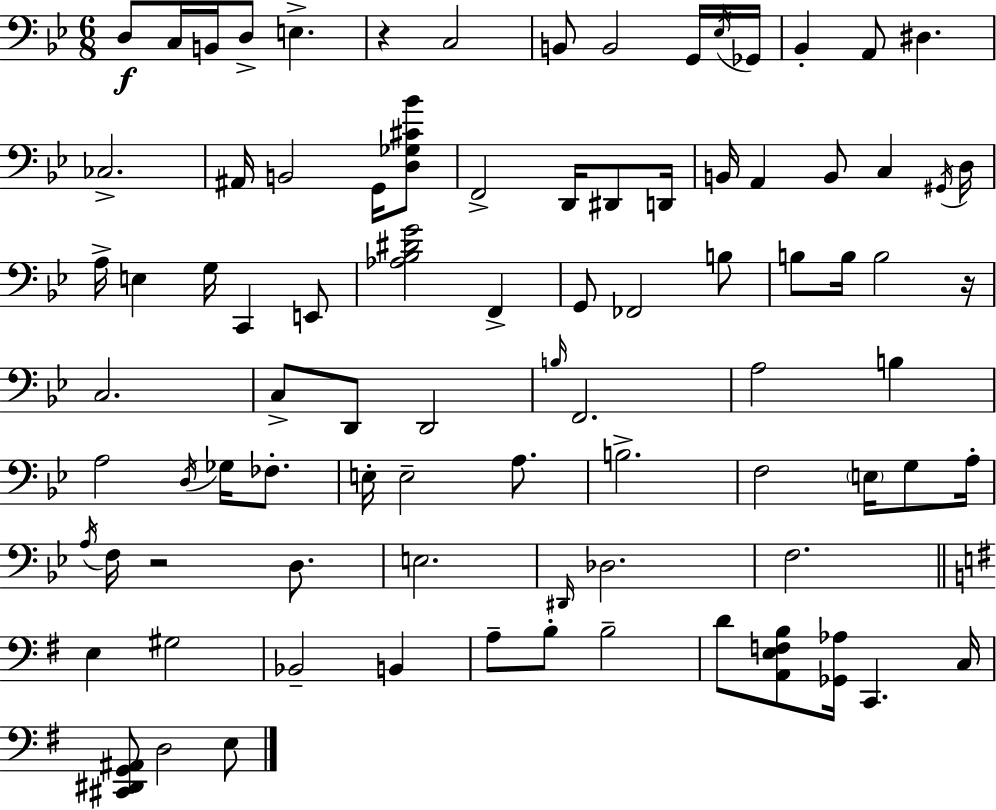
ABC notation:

X:1
T:
M:6/8
L:1/8
K:Bb clef=bass
!f!D, C,/2 =B,,/2 !accent!D, !accent!=E,3 | z2 C,4 | =B,, =B,,4 G,,/2 {/E,/2} _G,,/2 | .B,,2 A,, ^D,3 |
!accent!_C,6 | ^A,,/2 =B,,4 G,,/2 [D,_G,^C_B] | !accent!F,,4 D,,/2 ^D,, =D,,/2 | =B,,/2 A,,2 =B,, C,2 {/^G,,/2} D,/2 |
!accent!A,/2 =E,2 G,/2 C,,2 =E,, | [_A,B,^DG]4 !accent!F,,2 | G,, _F,,4 =B, | =B, =B,/2 =B,4 z/2 |
C,6 | !accent!C, D,, D,,4 | {=B,/2} F,,6 | A,4 =B,2 |
A,4 {/D,/2} _G,/2 ._F,3/2 | .=E,/2 !tenuto!=E,4 A,3/2 | !accent!=B,6 | F,4 =E,/2 G, .A,/2 |
{/A,/2} F,/2 z4 D,3/2 | =E,6 | {^D,,/2} _D,6 | F,6 ||
K:G clef=bass
E,2 ^G,4 | !tenuto!_B,,4 =B,,2 | !tenuto!A, .B, !tenuto!B,4 | D [A,,E,=F,B,] [_G,,_A,]/2 C,,3 C,/2 |
[^C,,^D,,G,,^A,,] =D,4 E, |]